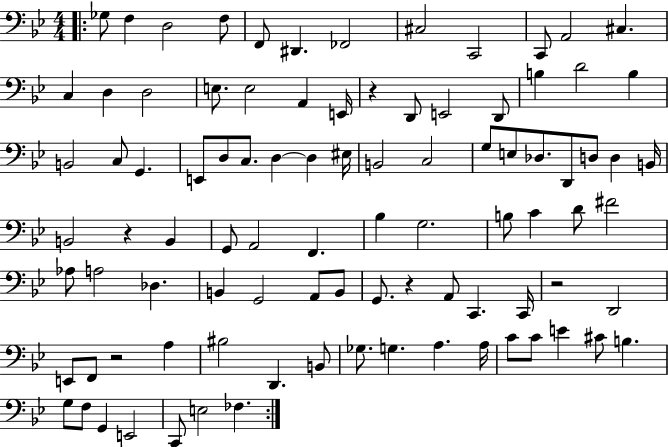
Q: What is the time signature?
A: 4/4